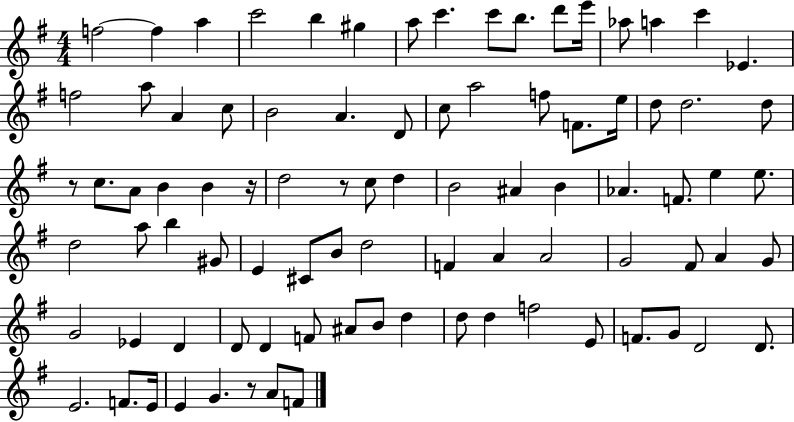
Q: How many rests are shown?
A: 4